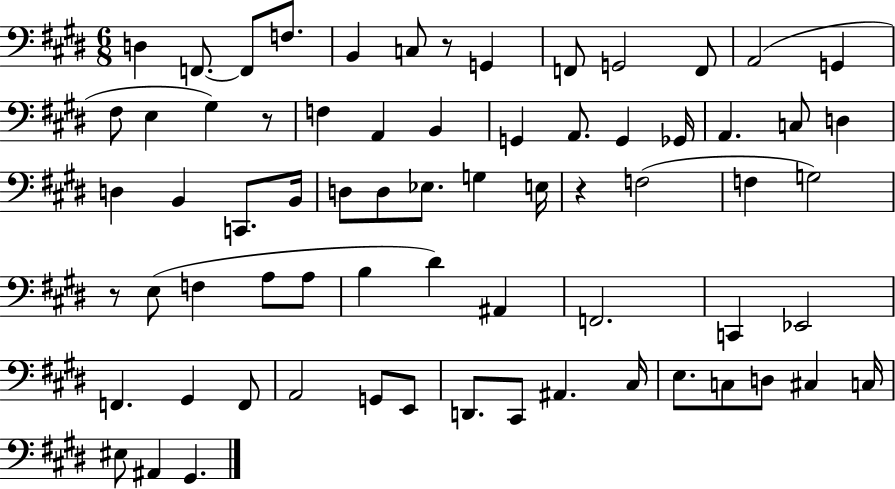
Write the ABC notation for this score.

X:1
T:
M:6/8
L:1/8
K:E clef=bass
=D,2 =F,,3/2- =F,, =F,3/2 | B,,2 =C, z =G,,2 | =F,, =G,,4 =F,, | (A,,4 =G,,2 |
F, E,2 G,2) z | =F,2 A,,2 B,,2 | =G,,2 A,,3/2 =G,,2 _G,,/2 | A,,3 =C, =D,2 |
=D,2 B,,2 =C,,3/2 B,,/2 | =D, =D, _E,3/2 =G,2 =E,/2 | z2 (=F,4 | =F,2 =G,4) |
z (E, =F,2 A, A, | B,2 D2) ^A,,2 | =F,,6 | =C,,2 _E,,4 |
=F,,3 G,,2 =F,, | A,,4 =G,, E,, | =D,,3/2 C,, ^A,,3 C,/2 | E,3/2 =C, =D, ^C,2 =C,/2 |
^E, ^A,,2 G,,3 |]